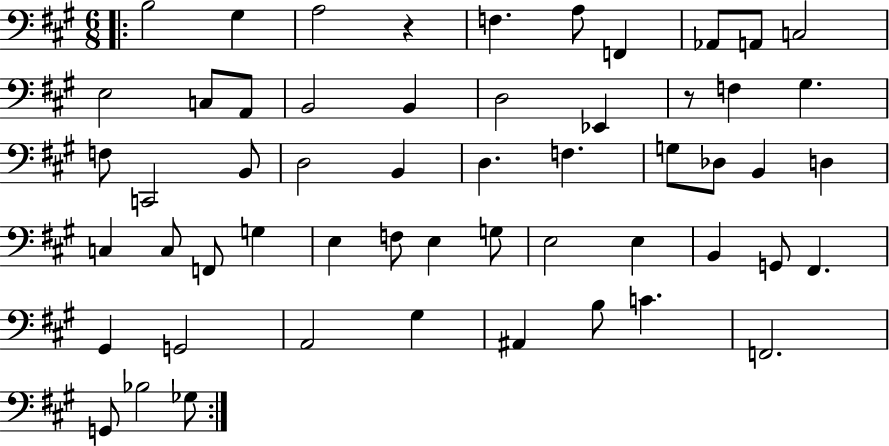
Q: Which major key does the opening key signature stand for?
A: A major